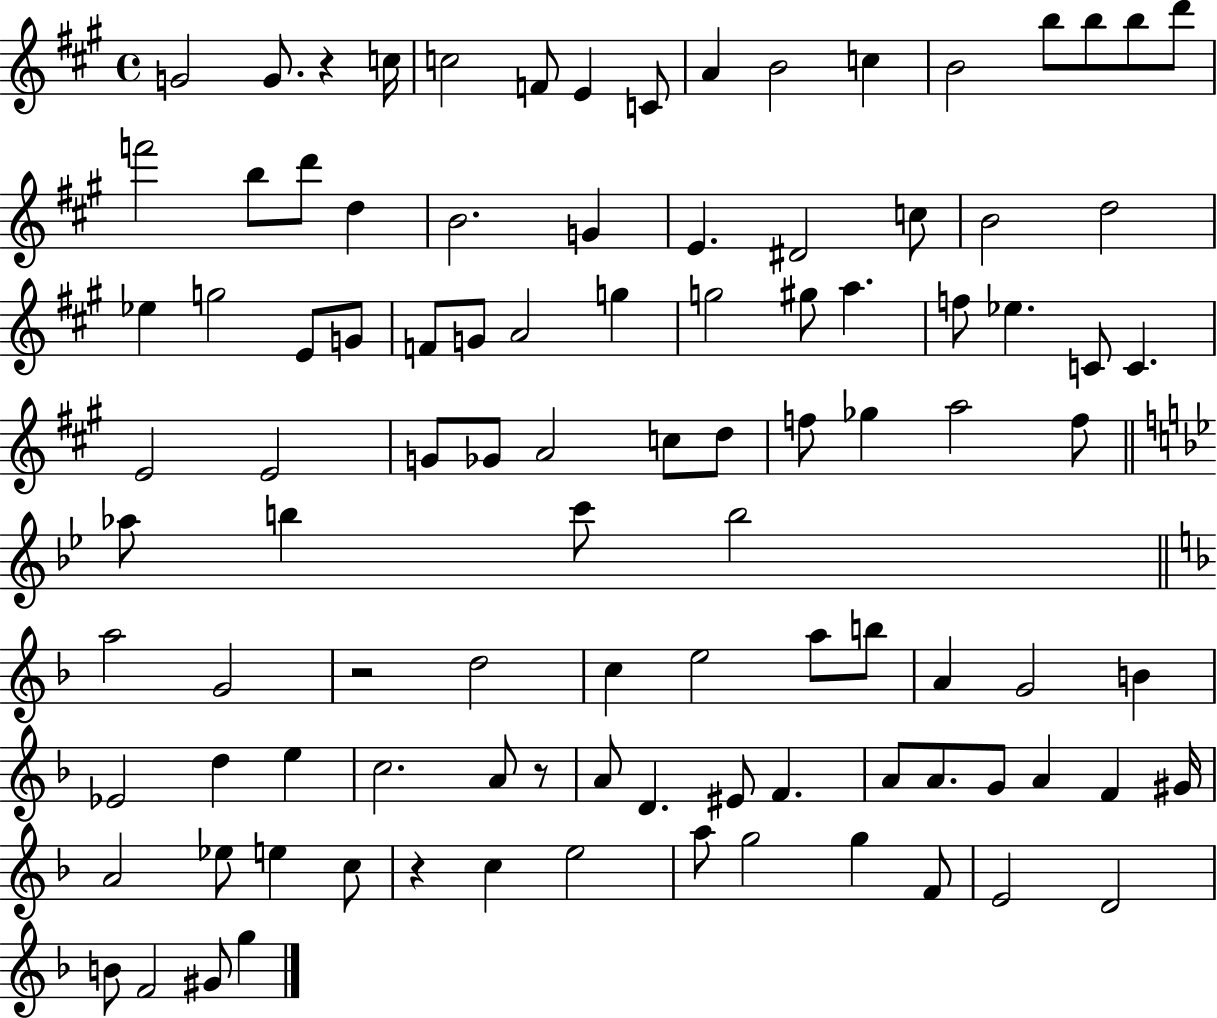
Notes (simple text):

G4/h G4/e. R/q C5/s C5/h F4/e E4/q C4/e A4/q B4/h C5/q B4/h B5/e B5/e B5/e D6/e F6/h B5/e D6/e D5/q B4/h. G4/q E4/q. D#4/h C5/e B4/h D5/h Eb5/q G5/h E4/e G4/e F4/e G4/e A4/h G5/q G5/h G#5/e A5/q. F5/e Eb5/q. C4/e C4/q. E4/h E4/h G4/e Gb4/e A4/h C5/e D5/e F5/e Gb5/q A5/h F5/e Ab5/e B5/q C6/e B5/h A5/h G4/h R/h D5/h C5/q E5/h A5/e B5/e A4/q G4/h B4/q Eb4/h D5/q E5/q C5/h. A4/e R/e A4/e D4/q. E#4/e F4/q. A4/e A4/e. G4/e A4/q F4/q G#4/s A4/h Eb5/e E5/q C5/e R/q C5/q E5/h A5/e G5/h G5/q F4/e E4/h D4/h B4/e F4/h G#4/e G5/q